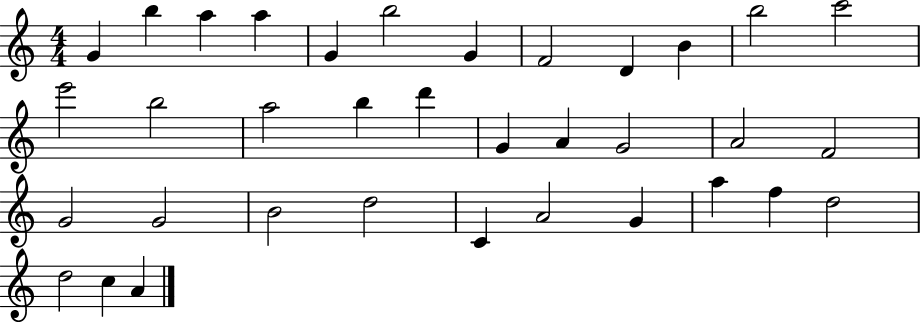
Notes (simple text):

G4/q B5/q A5/q A5/q G4/q B5/h G4/q F4/h D4/q B4/q B5/h C6/h E6/h B5/h A5/h B5/q D6/q G4/q A4/q G4/h A4/h F4/h G4/h G4/h B4/h D5/h C4/q A4/h G4/q A5/q F5/q D5/h D5/h C5/q A4/q